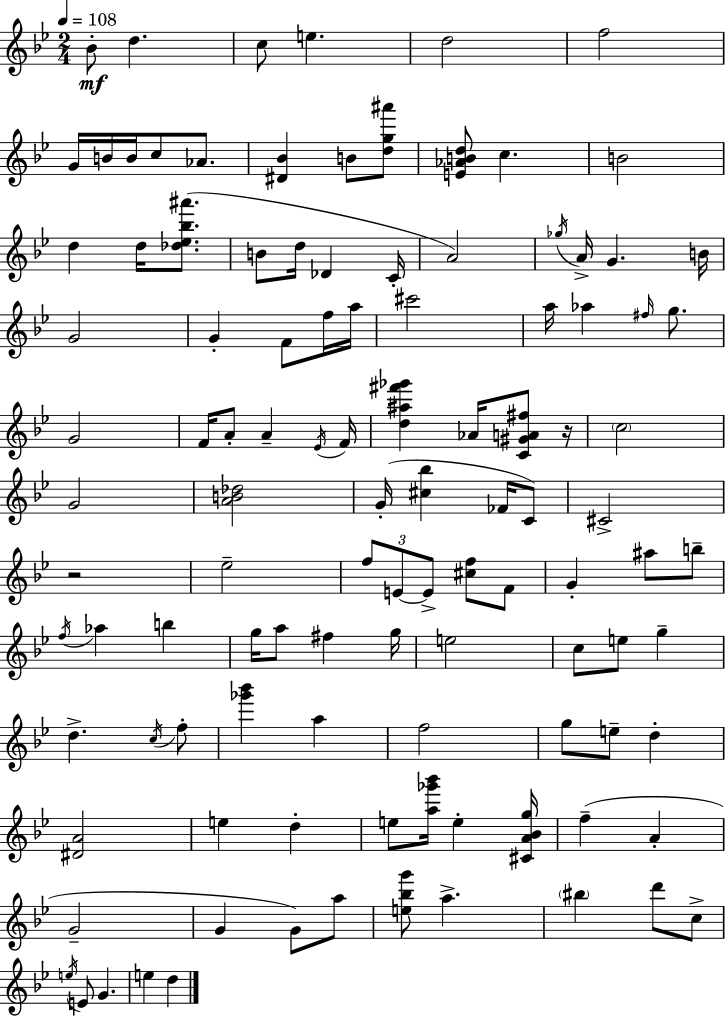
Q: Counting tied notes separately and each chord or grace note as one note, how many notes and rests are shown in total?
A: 110